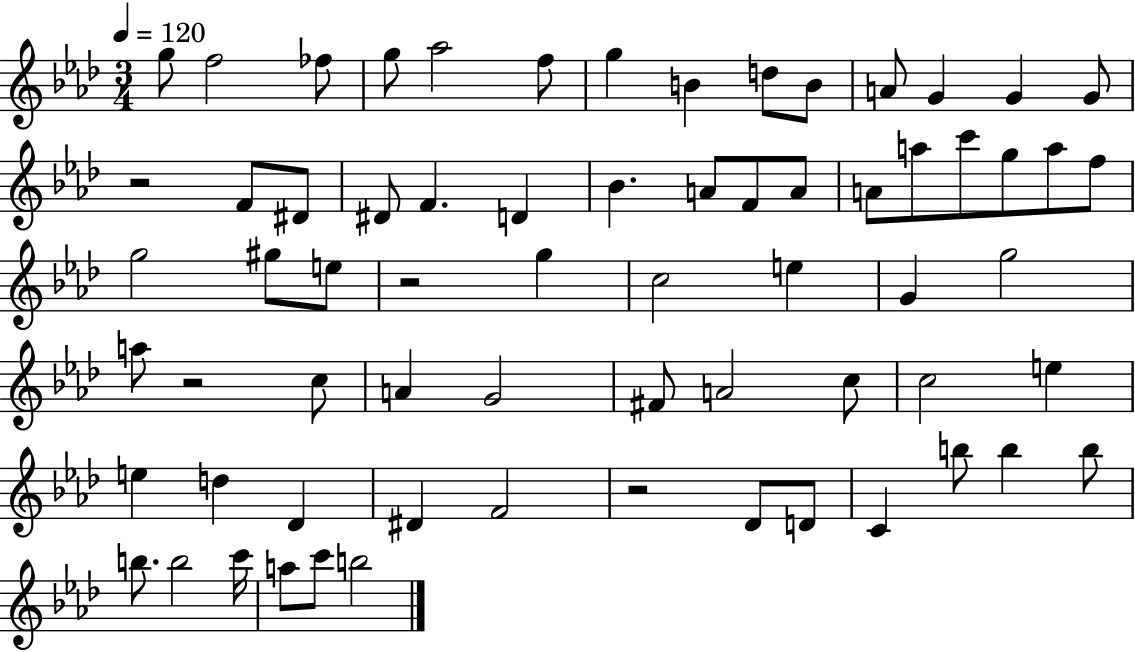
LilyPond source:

{
  \clef treble
  \numericTimeSignature
  \time 3/4
  \key aes \major
  \tempo 4 = 120
  g''8 f''2 fes''8 | g''8 aes''2 f''8 | g''4 b'4 d''8 b'8 | a'8 g'4 g'4 g'8 | \break r2 f'8 dis'8 | dis'8 f'4. d'4 | bes'4. a'8 f'8 a'8 | a'8 a''8 c'''8 g''8 a''8 f''8 | \break g''2 gis''8 e''8 | r2 g''4 | c''2 e''4 | g'4 g''2 | \break a''8 r2 c''8 | a'4 g'2 | fis'8 a'2 c''8 | c''2 e''4 | \break e''4 d''4 des'4 | dis'4 f'2 | r2 des'8 d'8 | c'4 b''8 b''4 b''8 | \break b''8. b''2 c'''16 | a''8 c'''8 b''2 | \bar "|."
}